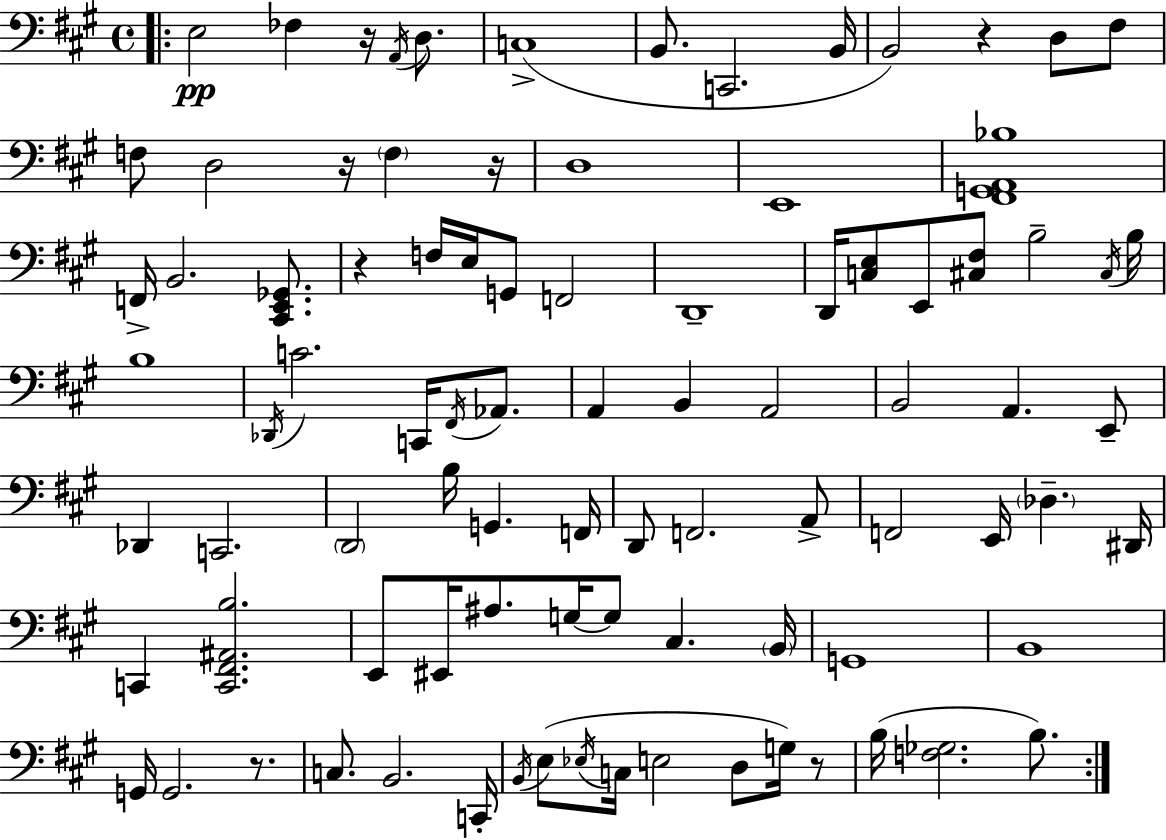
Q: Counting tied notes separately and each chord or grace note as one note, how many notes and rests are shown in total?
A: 90